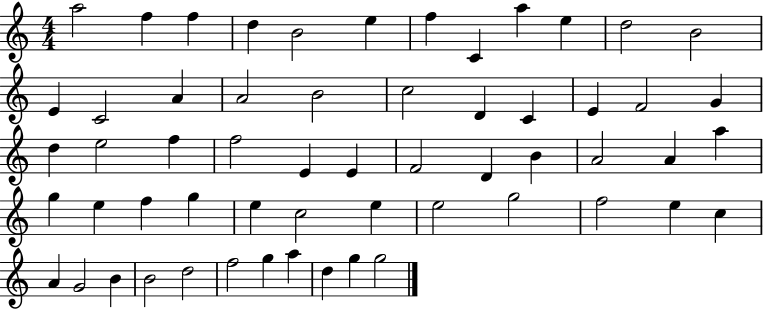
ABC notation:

X:1
T:
M:4/4
L:1/8
K:C
a4 f2 f2 | d2 B4 e2 | f2 C2 a2 e2 | d4 B4 |
E2 C4 A2 | A4 B4 | c4 D2 C2 | E2 F4 G2 |
d2 e4 f2 | f4 E2 E2 | F4 D2 B2 | A4 A2 a2 |
g2 e2 f2 g2 | e2 c4 e2 | e4 g4 | f4 e2 c2 |
A2 G4 B2 | B4 d4 | f4 g2 a2 | d2 g2 g4 |]